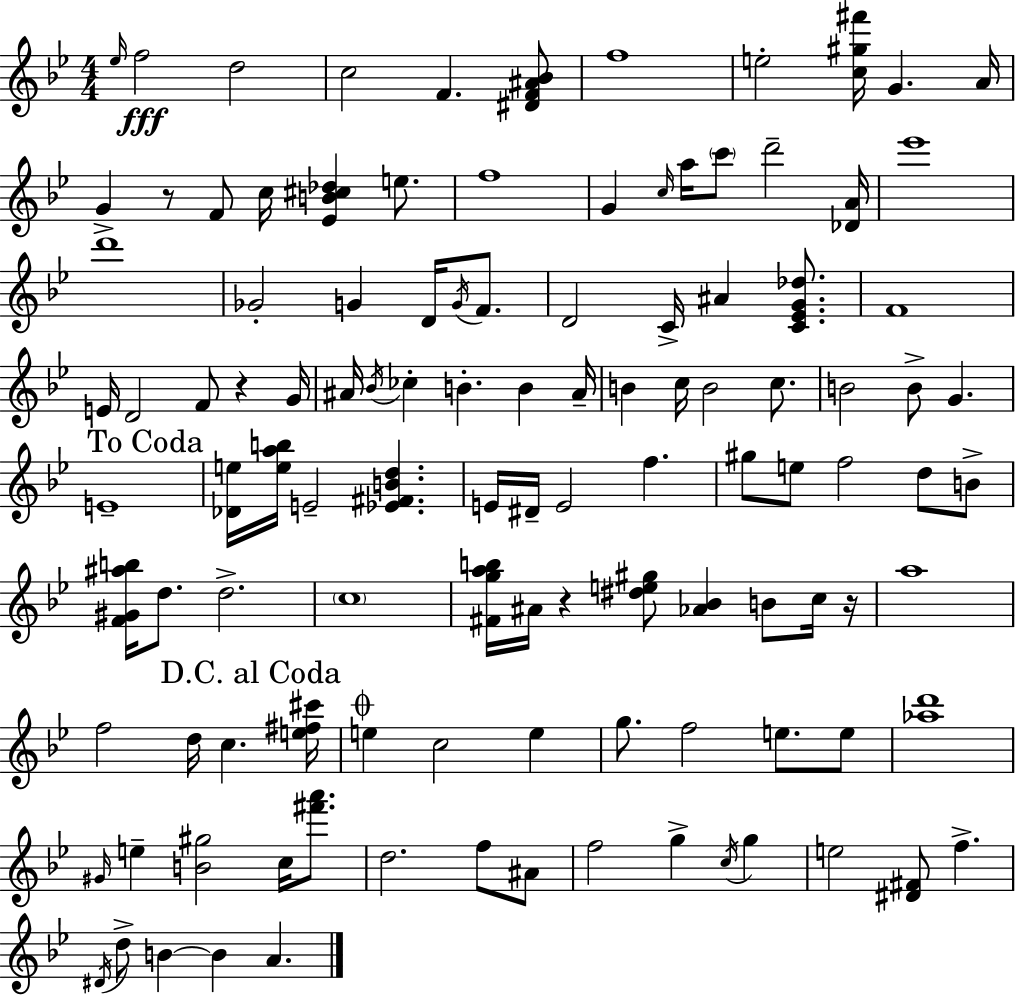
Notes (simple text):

{Eb5/s} F5/h D5/h C5/h F4/q. [D#4,F4,A#4,Bb4]/e F5/w E5/h [C5,G#5,F#6]/s G4/q. A4/s G4/q R/e F4/e C5/s [Eb4,B4,C#5,Db5]/q E5/e. F5/w G4/q {C5/s} A5/s C6/e D6/h [Db4,A4]/s Eb6/w D6/w Gb4/h G4/q D4/s {G4/s} F4/e. D4/h C4/s A#4/q [C4,Eb4,G4,Db5]/e. F4/w E4/s D4/h F4/e R/q G4/s A#4/s {Bb4/s} Cb5/q B4/q. B4/q A#4/s B4/q C5/s B4/h C5/e. B4/h B4/e G4/q. E4/w [Db4,E5]/s [E5,A5,B5]/s E4/h [Eb4,F#4,B4,D5]/q. E4/s D#4/s E4/h F5/q. G#5/e E5/e F5/h D5/e B4/e [F4,G#4,A#5,B5]/s D5/e. D5/h. C5/w [F#4,G5,A5,B5]/s A#4/s R/q [D#5,E5,G#5]/e [Ab4,Bb4]/q B4/e C5/s R/s A5/w F5/h D5/s C5/q. [E5,F#5,C#6]/s E5/q C5/h E5/q G5/e. F5/h E5/e. E5/e [Ab5,D6]/w {G#4/s} E5/q [B4,G#5]/h C5/s [F#6,A6]/e. D5/h. F5/e A#4/e F5/h G5/q {C5/s} G5/q E5/h [D#4,F#4]/e F5/q. {D#4/s} D5/e B4/q B4/q A4/q.